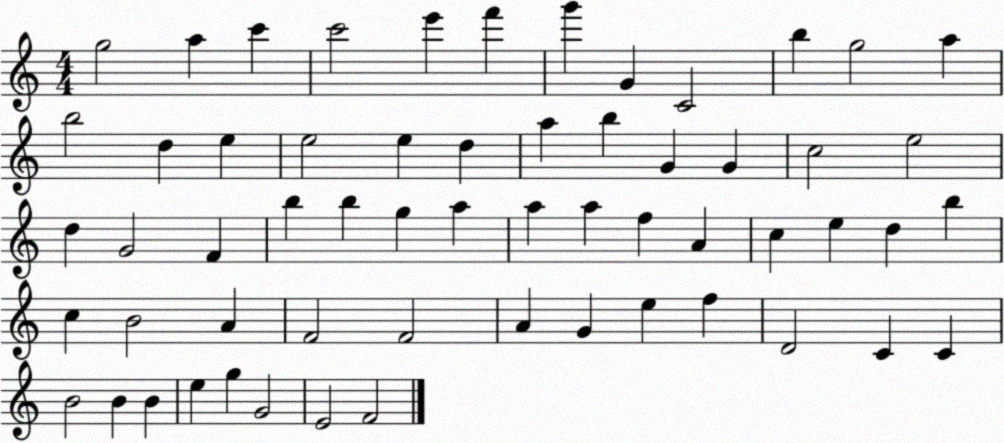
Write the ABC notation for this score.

X:1
T:
M:4/4
L:1/8
K:C
g4 a2 c'2 | c'4 e'2 f'2 | g'2 G2 C4 | b2 g4 a2 |
b4 d2 e2 | e4 e2 d2 | a2 b2 G2 G2 | c4 e4 |
d2 G4 F2 | b2 b2 g2 a2 | a2 a2 f2 A2 | c2 e2 d2 b2 |
c2 B4 A2 | F4 F4 | A2 G2 e2 f2 | D4 C2 C2 |
B4 B2 B2 | e2 g2 G4 | E4 F4 |]